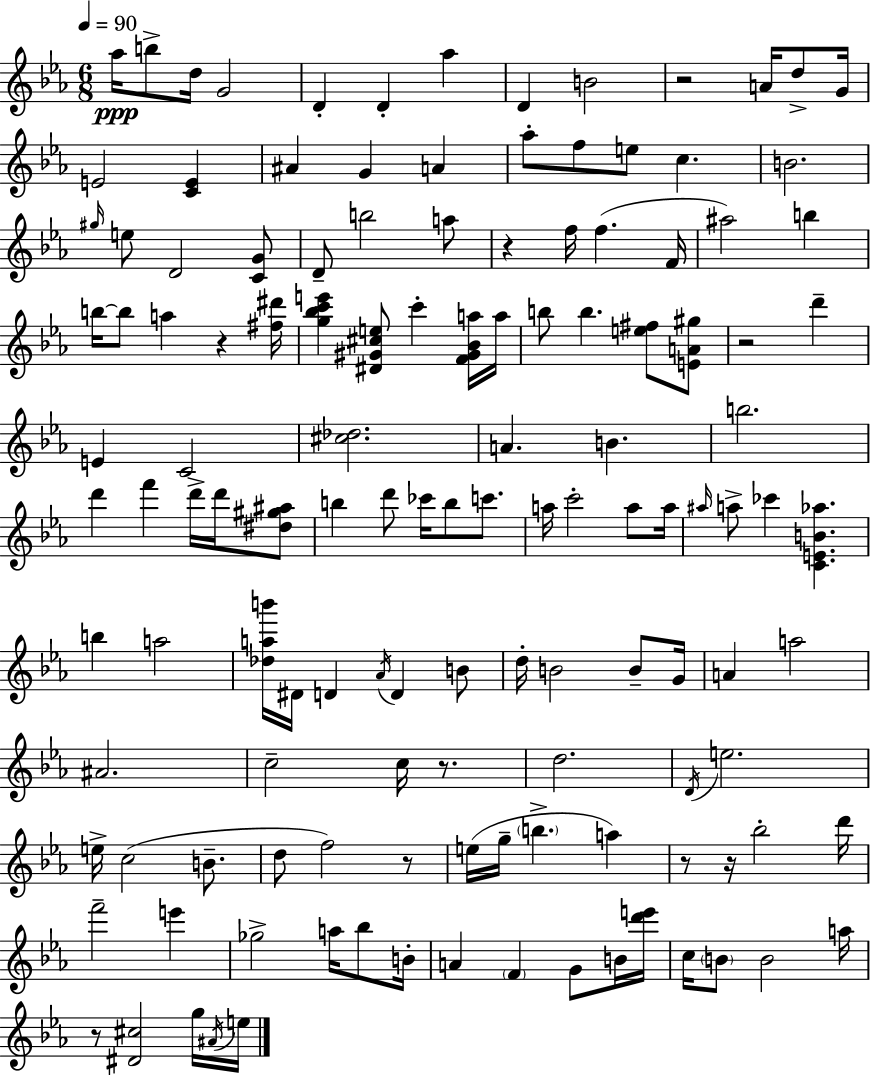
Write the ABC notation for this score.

X:1
T:
M:6/8
L:1/8
Q:1/4=90
K:Cm
!ppp!a/2 !accent!=b d/2 G4 | .D2 .D2 a2 | D2 =B4 | z4 =A/2 !accent!d G/2 |
=E4 [C=E]2 | ^A2 G2 =A2 | .a f =e c3 | =B6 |
{^g/2} =e D4 [C=G] | !tenuto!D =b4 =a | z2 f/2 (f3 F/2 | ^a4) =b2 |
=b/2- =b =a2 z2 [^f^d']/2 | [gbc'=e']2 [^D^G^c=e] .=c'2 [F^GB=a]/2 =a/2 | =b =b3 [=e^f] [=E=A^g] | z4 !tenuto!d'2 |
=E2 C4 | [^c_d]6 | =A3 =B3 | =b6 |
d'2 f'2 !accent!d'/2 d'/2 [^d^g^a] | =b2 d' _c'/2 =b =c'3/2 | =a/2 .c'4 =a =a/2 | {^a/2} !accent!=a _c'2 [=C=E=B_a]3 |
=b2 =a4 | [_d=a=b']/2 ^D/2 =D2 {/_A/2} =D2 =B | .d/2 =B4 !tenuto!=B G/2 | =A2 =a4 |
^A6 | !tenuto!c4 c/2 z3/2 | d6 | {/D/2} =e6 |
!accent!=e/2 (c4 !tenuto!=B3/2 | d f4) z | (=e/2 !tenuto!g/2 !accent!=b3 =a2) | z z/2 .b4 d'/2 |
!tenuto!f'4 =e'2 | !accent!_g4 =a/2 b .=B/2 | =A2 F2 G =B/2 [d'=e']/2 | c/2 =B =B4 =a/2 |
z [^D^c]4 g/2 {/^A/2} =e/2 |]